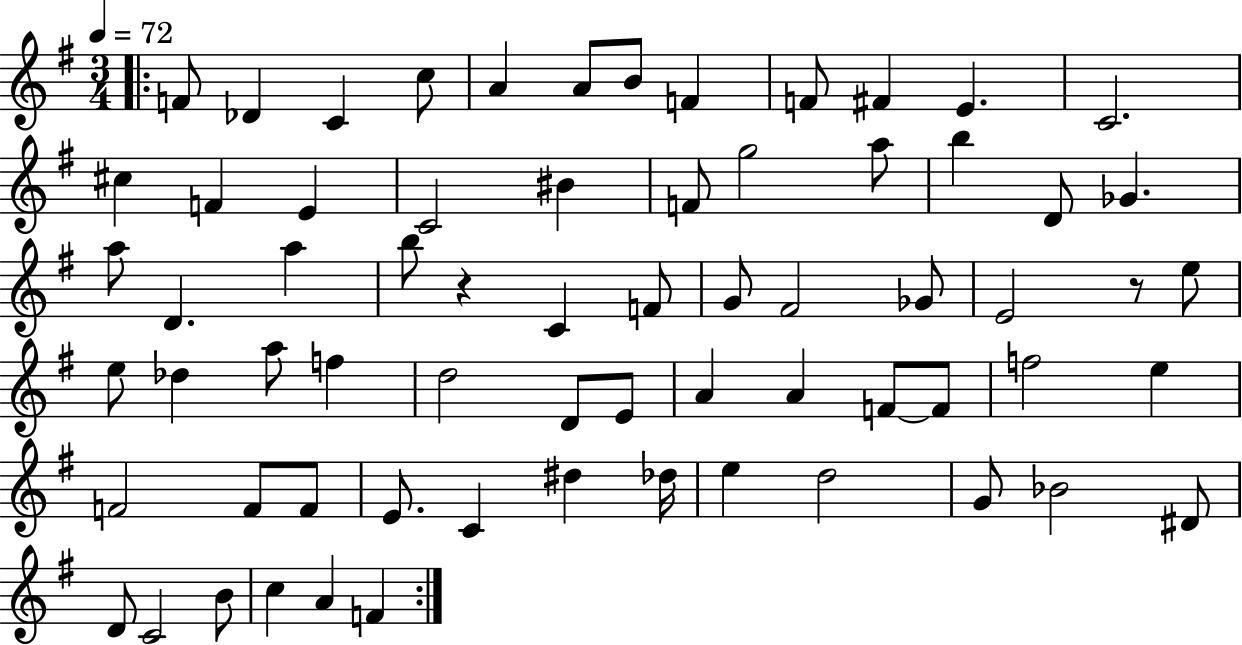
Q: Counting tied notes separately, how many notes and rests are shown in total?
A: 67